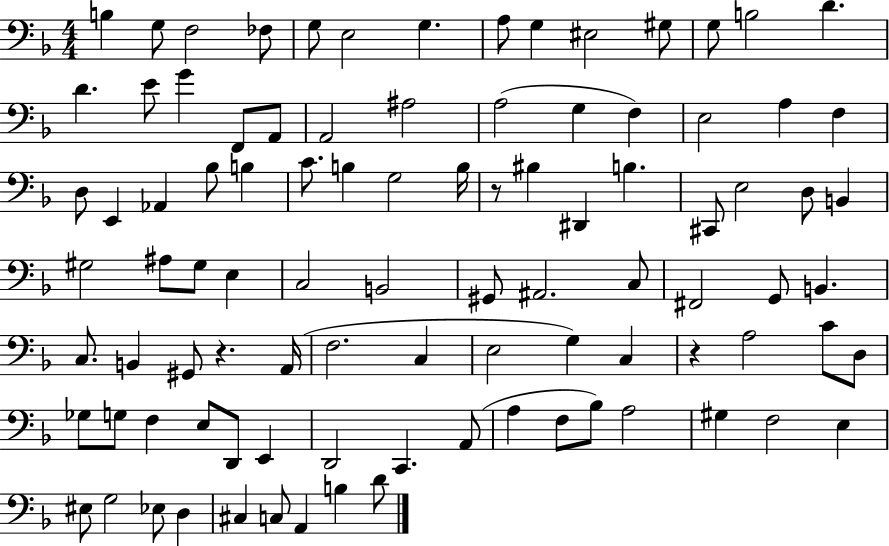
B3/q G3/e F3/h Fb3/e G3/e E3/h G3/q. A3/e G3/q E#3/h G#3/e G3/e B3/h D4/q. D4/q. E4/e G4/q F2/e A2/e A2/h A#3/h A3/h G3/q F3/q E3/h A3/q F3/q D3/e E2/q Ab2/q Bb3/e B3/q C4/e. B3/q G3/h B3/s R/e B#3/q D#2/q B3/q. C#2/e E3/h D3/e B2/q G#3/h A#3/e G#3/e E3/q C3/h B2/h G#2/e A#2/h. C3/e F#2/h G2/e B2/q. C3/e. B2/q G#2/e R/q. A2/s F3/h. C3/q E3/h G3/q C3/q R/q A3/h C4/e D3/e Gb3/e G3/e F3/q E3/e D2/e E2/q D2/h C2/q. A2/e A3/q F3/e Bb3/e A3/h G#3/q F3/h E3/q E#3/e G3/h Eb3/e D3/q C#3/q C3/e A2/q B3/q D4/e